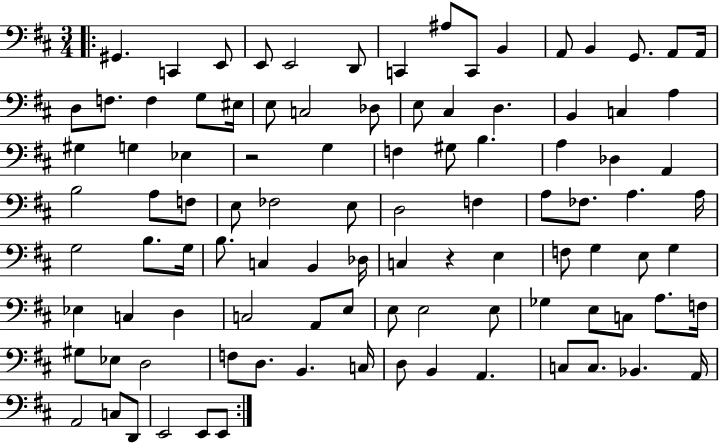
G#2/q. C2/q E2/e E2/e E2/h D2/e C2/q A#3/e C2/e B2/q A2/e B2/q G2/e. A2/e A2/s D3/e F3/e. F3/q G3/e E#3/s E3/e C3/h Db3/e E3/e C#3/q D3/q. B2/q C3/q A3/q G#3/q G3/q Eb3/q R/h G3/q F3/q G#3/e B3/q. A3/q Db3/q A2/q B3/h A3/e F3/e E3/e Fb3/h E3/e D3/h F3/q A3/e Fb3/e. A3/q. A3/s G3/h B3/e. G3/s B3/e. C3/q B2/q Db3/s C3/q R/q E3/q F3/e G3/q E3/e G3/q Eb3/q C3/q D3/q C3/h A2/e E3/e E3/e E3/h E3/e Gb3/q E3/e C3/e A3/e. F3/s G#3/e Eb3/e D3/h F3/e D3/e. B2/q. C3/s D3/e B2/q A2/q. C3/e C3/e. Bb2/q. A2/s A2/h C3/e D2/e E2/h E2/e E2/e